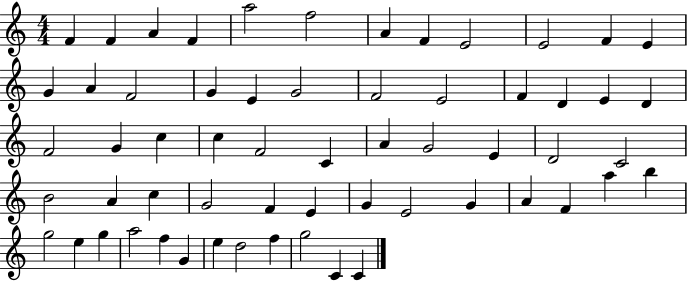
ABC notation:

X:1
T:
M:4/4
L:1/8
K:C
F2 F2 A2 F2 | a4 f4 | A2 F2 E4 | E4 F2 E2 |
G2 A2 F4 | G2 E2 G4 | F4 E4 | F2 D2 E2 D2 |
F4 G2 c2 | c2 F4 C2 | A2 G4 E2 | D4 C4 |
B4 A2 c2 | G4 F2 E2 | G2 E4 G2 | A2 F2 a2 b2 |
g4 e2 g2 | a4 f2 G2 | e2 d4 f2 | g4 C2 C2 |]